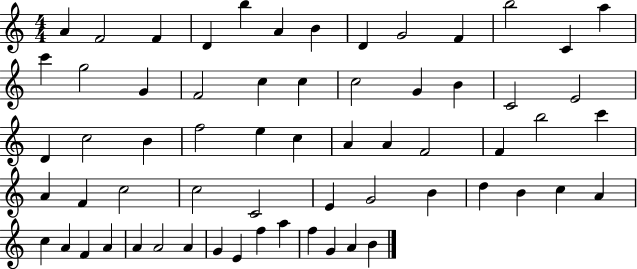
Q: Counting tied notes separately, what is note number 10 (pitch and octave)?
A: F4